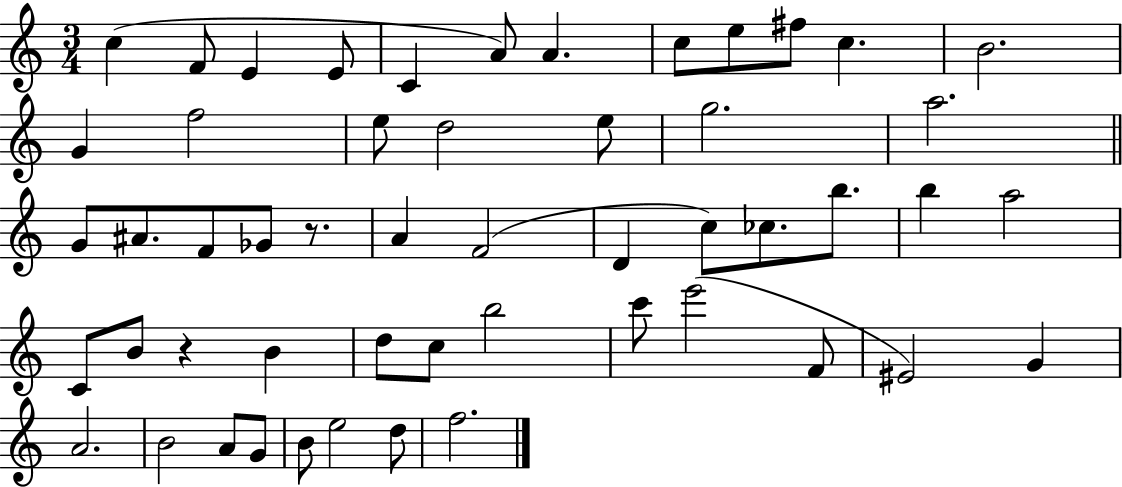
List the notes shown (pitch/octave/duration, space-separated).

C5/q F4/e E4/q E4/e C4/q A4/e A4/q. C5/e E5/e F#5/e C5/q. B4/h. G4/q F5/h E5/e D5/h E5/e G5/h. A5/h. G4/e A#4/e. F4/e Gb4/e R/e. A4/q F4/h D4/q C5/e Cb5/e. B5/e. B5/q A5/h C4/e B4/e R/q B4/q D5/e C5/e B5/h C6/e E6/h F4/e E#4/h G4/q A4/h. B4/h A4/e G4/e B4/e E5/h D5/e F5/h.